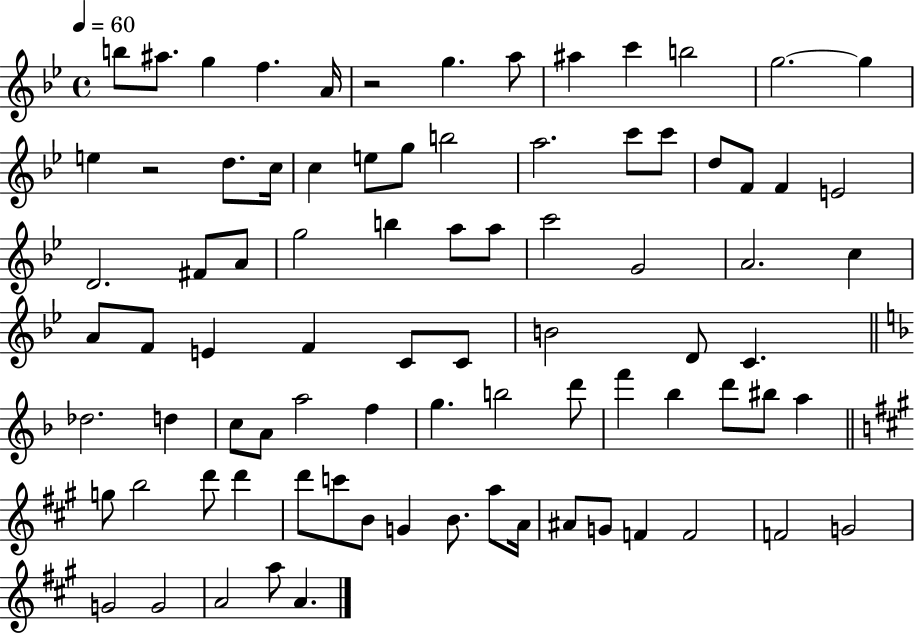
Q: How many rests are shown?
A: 2